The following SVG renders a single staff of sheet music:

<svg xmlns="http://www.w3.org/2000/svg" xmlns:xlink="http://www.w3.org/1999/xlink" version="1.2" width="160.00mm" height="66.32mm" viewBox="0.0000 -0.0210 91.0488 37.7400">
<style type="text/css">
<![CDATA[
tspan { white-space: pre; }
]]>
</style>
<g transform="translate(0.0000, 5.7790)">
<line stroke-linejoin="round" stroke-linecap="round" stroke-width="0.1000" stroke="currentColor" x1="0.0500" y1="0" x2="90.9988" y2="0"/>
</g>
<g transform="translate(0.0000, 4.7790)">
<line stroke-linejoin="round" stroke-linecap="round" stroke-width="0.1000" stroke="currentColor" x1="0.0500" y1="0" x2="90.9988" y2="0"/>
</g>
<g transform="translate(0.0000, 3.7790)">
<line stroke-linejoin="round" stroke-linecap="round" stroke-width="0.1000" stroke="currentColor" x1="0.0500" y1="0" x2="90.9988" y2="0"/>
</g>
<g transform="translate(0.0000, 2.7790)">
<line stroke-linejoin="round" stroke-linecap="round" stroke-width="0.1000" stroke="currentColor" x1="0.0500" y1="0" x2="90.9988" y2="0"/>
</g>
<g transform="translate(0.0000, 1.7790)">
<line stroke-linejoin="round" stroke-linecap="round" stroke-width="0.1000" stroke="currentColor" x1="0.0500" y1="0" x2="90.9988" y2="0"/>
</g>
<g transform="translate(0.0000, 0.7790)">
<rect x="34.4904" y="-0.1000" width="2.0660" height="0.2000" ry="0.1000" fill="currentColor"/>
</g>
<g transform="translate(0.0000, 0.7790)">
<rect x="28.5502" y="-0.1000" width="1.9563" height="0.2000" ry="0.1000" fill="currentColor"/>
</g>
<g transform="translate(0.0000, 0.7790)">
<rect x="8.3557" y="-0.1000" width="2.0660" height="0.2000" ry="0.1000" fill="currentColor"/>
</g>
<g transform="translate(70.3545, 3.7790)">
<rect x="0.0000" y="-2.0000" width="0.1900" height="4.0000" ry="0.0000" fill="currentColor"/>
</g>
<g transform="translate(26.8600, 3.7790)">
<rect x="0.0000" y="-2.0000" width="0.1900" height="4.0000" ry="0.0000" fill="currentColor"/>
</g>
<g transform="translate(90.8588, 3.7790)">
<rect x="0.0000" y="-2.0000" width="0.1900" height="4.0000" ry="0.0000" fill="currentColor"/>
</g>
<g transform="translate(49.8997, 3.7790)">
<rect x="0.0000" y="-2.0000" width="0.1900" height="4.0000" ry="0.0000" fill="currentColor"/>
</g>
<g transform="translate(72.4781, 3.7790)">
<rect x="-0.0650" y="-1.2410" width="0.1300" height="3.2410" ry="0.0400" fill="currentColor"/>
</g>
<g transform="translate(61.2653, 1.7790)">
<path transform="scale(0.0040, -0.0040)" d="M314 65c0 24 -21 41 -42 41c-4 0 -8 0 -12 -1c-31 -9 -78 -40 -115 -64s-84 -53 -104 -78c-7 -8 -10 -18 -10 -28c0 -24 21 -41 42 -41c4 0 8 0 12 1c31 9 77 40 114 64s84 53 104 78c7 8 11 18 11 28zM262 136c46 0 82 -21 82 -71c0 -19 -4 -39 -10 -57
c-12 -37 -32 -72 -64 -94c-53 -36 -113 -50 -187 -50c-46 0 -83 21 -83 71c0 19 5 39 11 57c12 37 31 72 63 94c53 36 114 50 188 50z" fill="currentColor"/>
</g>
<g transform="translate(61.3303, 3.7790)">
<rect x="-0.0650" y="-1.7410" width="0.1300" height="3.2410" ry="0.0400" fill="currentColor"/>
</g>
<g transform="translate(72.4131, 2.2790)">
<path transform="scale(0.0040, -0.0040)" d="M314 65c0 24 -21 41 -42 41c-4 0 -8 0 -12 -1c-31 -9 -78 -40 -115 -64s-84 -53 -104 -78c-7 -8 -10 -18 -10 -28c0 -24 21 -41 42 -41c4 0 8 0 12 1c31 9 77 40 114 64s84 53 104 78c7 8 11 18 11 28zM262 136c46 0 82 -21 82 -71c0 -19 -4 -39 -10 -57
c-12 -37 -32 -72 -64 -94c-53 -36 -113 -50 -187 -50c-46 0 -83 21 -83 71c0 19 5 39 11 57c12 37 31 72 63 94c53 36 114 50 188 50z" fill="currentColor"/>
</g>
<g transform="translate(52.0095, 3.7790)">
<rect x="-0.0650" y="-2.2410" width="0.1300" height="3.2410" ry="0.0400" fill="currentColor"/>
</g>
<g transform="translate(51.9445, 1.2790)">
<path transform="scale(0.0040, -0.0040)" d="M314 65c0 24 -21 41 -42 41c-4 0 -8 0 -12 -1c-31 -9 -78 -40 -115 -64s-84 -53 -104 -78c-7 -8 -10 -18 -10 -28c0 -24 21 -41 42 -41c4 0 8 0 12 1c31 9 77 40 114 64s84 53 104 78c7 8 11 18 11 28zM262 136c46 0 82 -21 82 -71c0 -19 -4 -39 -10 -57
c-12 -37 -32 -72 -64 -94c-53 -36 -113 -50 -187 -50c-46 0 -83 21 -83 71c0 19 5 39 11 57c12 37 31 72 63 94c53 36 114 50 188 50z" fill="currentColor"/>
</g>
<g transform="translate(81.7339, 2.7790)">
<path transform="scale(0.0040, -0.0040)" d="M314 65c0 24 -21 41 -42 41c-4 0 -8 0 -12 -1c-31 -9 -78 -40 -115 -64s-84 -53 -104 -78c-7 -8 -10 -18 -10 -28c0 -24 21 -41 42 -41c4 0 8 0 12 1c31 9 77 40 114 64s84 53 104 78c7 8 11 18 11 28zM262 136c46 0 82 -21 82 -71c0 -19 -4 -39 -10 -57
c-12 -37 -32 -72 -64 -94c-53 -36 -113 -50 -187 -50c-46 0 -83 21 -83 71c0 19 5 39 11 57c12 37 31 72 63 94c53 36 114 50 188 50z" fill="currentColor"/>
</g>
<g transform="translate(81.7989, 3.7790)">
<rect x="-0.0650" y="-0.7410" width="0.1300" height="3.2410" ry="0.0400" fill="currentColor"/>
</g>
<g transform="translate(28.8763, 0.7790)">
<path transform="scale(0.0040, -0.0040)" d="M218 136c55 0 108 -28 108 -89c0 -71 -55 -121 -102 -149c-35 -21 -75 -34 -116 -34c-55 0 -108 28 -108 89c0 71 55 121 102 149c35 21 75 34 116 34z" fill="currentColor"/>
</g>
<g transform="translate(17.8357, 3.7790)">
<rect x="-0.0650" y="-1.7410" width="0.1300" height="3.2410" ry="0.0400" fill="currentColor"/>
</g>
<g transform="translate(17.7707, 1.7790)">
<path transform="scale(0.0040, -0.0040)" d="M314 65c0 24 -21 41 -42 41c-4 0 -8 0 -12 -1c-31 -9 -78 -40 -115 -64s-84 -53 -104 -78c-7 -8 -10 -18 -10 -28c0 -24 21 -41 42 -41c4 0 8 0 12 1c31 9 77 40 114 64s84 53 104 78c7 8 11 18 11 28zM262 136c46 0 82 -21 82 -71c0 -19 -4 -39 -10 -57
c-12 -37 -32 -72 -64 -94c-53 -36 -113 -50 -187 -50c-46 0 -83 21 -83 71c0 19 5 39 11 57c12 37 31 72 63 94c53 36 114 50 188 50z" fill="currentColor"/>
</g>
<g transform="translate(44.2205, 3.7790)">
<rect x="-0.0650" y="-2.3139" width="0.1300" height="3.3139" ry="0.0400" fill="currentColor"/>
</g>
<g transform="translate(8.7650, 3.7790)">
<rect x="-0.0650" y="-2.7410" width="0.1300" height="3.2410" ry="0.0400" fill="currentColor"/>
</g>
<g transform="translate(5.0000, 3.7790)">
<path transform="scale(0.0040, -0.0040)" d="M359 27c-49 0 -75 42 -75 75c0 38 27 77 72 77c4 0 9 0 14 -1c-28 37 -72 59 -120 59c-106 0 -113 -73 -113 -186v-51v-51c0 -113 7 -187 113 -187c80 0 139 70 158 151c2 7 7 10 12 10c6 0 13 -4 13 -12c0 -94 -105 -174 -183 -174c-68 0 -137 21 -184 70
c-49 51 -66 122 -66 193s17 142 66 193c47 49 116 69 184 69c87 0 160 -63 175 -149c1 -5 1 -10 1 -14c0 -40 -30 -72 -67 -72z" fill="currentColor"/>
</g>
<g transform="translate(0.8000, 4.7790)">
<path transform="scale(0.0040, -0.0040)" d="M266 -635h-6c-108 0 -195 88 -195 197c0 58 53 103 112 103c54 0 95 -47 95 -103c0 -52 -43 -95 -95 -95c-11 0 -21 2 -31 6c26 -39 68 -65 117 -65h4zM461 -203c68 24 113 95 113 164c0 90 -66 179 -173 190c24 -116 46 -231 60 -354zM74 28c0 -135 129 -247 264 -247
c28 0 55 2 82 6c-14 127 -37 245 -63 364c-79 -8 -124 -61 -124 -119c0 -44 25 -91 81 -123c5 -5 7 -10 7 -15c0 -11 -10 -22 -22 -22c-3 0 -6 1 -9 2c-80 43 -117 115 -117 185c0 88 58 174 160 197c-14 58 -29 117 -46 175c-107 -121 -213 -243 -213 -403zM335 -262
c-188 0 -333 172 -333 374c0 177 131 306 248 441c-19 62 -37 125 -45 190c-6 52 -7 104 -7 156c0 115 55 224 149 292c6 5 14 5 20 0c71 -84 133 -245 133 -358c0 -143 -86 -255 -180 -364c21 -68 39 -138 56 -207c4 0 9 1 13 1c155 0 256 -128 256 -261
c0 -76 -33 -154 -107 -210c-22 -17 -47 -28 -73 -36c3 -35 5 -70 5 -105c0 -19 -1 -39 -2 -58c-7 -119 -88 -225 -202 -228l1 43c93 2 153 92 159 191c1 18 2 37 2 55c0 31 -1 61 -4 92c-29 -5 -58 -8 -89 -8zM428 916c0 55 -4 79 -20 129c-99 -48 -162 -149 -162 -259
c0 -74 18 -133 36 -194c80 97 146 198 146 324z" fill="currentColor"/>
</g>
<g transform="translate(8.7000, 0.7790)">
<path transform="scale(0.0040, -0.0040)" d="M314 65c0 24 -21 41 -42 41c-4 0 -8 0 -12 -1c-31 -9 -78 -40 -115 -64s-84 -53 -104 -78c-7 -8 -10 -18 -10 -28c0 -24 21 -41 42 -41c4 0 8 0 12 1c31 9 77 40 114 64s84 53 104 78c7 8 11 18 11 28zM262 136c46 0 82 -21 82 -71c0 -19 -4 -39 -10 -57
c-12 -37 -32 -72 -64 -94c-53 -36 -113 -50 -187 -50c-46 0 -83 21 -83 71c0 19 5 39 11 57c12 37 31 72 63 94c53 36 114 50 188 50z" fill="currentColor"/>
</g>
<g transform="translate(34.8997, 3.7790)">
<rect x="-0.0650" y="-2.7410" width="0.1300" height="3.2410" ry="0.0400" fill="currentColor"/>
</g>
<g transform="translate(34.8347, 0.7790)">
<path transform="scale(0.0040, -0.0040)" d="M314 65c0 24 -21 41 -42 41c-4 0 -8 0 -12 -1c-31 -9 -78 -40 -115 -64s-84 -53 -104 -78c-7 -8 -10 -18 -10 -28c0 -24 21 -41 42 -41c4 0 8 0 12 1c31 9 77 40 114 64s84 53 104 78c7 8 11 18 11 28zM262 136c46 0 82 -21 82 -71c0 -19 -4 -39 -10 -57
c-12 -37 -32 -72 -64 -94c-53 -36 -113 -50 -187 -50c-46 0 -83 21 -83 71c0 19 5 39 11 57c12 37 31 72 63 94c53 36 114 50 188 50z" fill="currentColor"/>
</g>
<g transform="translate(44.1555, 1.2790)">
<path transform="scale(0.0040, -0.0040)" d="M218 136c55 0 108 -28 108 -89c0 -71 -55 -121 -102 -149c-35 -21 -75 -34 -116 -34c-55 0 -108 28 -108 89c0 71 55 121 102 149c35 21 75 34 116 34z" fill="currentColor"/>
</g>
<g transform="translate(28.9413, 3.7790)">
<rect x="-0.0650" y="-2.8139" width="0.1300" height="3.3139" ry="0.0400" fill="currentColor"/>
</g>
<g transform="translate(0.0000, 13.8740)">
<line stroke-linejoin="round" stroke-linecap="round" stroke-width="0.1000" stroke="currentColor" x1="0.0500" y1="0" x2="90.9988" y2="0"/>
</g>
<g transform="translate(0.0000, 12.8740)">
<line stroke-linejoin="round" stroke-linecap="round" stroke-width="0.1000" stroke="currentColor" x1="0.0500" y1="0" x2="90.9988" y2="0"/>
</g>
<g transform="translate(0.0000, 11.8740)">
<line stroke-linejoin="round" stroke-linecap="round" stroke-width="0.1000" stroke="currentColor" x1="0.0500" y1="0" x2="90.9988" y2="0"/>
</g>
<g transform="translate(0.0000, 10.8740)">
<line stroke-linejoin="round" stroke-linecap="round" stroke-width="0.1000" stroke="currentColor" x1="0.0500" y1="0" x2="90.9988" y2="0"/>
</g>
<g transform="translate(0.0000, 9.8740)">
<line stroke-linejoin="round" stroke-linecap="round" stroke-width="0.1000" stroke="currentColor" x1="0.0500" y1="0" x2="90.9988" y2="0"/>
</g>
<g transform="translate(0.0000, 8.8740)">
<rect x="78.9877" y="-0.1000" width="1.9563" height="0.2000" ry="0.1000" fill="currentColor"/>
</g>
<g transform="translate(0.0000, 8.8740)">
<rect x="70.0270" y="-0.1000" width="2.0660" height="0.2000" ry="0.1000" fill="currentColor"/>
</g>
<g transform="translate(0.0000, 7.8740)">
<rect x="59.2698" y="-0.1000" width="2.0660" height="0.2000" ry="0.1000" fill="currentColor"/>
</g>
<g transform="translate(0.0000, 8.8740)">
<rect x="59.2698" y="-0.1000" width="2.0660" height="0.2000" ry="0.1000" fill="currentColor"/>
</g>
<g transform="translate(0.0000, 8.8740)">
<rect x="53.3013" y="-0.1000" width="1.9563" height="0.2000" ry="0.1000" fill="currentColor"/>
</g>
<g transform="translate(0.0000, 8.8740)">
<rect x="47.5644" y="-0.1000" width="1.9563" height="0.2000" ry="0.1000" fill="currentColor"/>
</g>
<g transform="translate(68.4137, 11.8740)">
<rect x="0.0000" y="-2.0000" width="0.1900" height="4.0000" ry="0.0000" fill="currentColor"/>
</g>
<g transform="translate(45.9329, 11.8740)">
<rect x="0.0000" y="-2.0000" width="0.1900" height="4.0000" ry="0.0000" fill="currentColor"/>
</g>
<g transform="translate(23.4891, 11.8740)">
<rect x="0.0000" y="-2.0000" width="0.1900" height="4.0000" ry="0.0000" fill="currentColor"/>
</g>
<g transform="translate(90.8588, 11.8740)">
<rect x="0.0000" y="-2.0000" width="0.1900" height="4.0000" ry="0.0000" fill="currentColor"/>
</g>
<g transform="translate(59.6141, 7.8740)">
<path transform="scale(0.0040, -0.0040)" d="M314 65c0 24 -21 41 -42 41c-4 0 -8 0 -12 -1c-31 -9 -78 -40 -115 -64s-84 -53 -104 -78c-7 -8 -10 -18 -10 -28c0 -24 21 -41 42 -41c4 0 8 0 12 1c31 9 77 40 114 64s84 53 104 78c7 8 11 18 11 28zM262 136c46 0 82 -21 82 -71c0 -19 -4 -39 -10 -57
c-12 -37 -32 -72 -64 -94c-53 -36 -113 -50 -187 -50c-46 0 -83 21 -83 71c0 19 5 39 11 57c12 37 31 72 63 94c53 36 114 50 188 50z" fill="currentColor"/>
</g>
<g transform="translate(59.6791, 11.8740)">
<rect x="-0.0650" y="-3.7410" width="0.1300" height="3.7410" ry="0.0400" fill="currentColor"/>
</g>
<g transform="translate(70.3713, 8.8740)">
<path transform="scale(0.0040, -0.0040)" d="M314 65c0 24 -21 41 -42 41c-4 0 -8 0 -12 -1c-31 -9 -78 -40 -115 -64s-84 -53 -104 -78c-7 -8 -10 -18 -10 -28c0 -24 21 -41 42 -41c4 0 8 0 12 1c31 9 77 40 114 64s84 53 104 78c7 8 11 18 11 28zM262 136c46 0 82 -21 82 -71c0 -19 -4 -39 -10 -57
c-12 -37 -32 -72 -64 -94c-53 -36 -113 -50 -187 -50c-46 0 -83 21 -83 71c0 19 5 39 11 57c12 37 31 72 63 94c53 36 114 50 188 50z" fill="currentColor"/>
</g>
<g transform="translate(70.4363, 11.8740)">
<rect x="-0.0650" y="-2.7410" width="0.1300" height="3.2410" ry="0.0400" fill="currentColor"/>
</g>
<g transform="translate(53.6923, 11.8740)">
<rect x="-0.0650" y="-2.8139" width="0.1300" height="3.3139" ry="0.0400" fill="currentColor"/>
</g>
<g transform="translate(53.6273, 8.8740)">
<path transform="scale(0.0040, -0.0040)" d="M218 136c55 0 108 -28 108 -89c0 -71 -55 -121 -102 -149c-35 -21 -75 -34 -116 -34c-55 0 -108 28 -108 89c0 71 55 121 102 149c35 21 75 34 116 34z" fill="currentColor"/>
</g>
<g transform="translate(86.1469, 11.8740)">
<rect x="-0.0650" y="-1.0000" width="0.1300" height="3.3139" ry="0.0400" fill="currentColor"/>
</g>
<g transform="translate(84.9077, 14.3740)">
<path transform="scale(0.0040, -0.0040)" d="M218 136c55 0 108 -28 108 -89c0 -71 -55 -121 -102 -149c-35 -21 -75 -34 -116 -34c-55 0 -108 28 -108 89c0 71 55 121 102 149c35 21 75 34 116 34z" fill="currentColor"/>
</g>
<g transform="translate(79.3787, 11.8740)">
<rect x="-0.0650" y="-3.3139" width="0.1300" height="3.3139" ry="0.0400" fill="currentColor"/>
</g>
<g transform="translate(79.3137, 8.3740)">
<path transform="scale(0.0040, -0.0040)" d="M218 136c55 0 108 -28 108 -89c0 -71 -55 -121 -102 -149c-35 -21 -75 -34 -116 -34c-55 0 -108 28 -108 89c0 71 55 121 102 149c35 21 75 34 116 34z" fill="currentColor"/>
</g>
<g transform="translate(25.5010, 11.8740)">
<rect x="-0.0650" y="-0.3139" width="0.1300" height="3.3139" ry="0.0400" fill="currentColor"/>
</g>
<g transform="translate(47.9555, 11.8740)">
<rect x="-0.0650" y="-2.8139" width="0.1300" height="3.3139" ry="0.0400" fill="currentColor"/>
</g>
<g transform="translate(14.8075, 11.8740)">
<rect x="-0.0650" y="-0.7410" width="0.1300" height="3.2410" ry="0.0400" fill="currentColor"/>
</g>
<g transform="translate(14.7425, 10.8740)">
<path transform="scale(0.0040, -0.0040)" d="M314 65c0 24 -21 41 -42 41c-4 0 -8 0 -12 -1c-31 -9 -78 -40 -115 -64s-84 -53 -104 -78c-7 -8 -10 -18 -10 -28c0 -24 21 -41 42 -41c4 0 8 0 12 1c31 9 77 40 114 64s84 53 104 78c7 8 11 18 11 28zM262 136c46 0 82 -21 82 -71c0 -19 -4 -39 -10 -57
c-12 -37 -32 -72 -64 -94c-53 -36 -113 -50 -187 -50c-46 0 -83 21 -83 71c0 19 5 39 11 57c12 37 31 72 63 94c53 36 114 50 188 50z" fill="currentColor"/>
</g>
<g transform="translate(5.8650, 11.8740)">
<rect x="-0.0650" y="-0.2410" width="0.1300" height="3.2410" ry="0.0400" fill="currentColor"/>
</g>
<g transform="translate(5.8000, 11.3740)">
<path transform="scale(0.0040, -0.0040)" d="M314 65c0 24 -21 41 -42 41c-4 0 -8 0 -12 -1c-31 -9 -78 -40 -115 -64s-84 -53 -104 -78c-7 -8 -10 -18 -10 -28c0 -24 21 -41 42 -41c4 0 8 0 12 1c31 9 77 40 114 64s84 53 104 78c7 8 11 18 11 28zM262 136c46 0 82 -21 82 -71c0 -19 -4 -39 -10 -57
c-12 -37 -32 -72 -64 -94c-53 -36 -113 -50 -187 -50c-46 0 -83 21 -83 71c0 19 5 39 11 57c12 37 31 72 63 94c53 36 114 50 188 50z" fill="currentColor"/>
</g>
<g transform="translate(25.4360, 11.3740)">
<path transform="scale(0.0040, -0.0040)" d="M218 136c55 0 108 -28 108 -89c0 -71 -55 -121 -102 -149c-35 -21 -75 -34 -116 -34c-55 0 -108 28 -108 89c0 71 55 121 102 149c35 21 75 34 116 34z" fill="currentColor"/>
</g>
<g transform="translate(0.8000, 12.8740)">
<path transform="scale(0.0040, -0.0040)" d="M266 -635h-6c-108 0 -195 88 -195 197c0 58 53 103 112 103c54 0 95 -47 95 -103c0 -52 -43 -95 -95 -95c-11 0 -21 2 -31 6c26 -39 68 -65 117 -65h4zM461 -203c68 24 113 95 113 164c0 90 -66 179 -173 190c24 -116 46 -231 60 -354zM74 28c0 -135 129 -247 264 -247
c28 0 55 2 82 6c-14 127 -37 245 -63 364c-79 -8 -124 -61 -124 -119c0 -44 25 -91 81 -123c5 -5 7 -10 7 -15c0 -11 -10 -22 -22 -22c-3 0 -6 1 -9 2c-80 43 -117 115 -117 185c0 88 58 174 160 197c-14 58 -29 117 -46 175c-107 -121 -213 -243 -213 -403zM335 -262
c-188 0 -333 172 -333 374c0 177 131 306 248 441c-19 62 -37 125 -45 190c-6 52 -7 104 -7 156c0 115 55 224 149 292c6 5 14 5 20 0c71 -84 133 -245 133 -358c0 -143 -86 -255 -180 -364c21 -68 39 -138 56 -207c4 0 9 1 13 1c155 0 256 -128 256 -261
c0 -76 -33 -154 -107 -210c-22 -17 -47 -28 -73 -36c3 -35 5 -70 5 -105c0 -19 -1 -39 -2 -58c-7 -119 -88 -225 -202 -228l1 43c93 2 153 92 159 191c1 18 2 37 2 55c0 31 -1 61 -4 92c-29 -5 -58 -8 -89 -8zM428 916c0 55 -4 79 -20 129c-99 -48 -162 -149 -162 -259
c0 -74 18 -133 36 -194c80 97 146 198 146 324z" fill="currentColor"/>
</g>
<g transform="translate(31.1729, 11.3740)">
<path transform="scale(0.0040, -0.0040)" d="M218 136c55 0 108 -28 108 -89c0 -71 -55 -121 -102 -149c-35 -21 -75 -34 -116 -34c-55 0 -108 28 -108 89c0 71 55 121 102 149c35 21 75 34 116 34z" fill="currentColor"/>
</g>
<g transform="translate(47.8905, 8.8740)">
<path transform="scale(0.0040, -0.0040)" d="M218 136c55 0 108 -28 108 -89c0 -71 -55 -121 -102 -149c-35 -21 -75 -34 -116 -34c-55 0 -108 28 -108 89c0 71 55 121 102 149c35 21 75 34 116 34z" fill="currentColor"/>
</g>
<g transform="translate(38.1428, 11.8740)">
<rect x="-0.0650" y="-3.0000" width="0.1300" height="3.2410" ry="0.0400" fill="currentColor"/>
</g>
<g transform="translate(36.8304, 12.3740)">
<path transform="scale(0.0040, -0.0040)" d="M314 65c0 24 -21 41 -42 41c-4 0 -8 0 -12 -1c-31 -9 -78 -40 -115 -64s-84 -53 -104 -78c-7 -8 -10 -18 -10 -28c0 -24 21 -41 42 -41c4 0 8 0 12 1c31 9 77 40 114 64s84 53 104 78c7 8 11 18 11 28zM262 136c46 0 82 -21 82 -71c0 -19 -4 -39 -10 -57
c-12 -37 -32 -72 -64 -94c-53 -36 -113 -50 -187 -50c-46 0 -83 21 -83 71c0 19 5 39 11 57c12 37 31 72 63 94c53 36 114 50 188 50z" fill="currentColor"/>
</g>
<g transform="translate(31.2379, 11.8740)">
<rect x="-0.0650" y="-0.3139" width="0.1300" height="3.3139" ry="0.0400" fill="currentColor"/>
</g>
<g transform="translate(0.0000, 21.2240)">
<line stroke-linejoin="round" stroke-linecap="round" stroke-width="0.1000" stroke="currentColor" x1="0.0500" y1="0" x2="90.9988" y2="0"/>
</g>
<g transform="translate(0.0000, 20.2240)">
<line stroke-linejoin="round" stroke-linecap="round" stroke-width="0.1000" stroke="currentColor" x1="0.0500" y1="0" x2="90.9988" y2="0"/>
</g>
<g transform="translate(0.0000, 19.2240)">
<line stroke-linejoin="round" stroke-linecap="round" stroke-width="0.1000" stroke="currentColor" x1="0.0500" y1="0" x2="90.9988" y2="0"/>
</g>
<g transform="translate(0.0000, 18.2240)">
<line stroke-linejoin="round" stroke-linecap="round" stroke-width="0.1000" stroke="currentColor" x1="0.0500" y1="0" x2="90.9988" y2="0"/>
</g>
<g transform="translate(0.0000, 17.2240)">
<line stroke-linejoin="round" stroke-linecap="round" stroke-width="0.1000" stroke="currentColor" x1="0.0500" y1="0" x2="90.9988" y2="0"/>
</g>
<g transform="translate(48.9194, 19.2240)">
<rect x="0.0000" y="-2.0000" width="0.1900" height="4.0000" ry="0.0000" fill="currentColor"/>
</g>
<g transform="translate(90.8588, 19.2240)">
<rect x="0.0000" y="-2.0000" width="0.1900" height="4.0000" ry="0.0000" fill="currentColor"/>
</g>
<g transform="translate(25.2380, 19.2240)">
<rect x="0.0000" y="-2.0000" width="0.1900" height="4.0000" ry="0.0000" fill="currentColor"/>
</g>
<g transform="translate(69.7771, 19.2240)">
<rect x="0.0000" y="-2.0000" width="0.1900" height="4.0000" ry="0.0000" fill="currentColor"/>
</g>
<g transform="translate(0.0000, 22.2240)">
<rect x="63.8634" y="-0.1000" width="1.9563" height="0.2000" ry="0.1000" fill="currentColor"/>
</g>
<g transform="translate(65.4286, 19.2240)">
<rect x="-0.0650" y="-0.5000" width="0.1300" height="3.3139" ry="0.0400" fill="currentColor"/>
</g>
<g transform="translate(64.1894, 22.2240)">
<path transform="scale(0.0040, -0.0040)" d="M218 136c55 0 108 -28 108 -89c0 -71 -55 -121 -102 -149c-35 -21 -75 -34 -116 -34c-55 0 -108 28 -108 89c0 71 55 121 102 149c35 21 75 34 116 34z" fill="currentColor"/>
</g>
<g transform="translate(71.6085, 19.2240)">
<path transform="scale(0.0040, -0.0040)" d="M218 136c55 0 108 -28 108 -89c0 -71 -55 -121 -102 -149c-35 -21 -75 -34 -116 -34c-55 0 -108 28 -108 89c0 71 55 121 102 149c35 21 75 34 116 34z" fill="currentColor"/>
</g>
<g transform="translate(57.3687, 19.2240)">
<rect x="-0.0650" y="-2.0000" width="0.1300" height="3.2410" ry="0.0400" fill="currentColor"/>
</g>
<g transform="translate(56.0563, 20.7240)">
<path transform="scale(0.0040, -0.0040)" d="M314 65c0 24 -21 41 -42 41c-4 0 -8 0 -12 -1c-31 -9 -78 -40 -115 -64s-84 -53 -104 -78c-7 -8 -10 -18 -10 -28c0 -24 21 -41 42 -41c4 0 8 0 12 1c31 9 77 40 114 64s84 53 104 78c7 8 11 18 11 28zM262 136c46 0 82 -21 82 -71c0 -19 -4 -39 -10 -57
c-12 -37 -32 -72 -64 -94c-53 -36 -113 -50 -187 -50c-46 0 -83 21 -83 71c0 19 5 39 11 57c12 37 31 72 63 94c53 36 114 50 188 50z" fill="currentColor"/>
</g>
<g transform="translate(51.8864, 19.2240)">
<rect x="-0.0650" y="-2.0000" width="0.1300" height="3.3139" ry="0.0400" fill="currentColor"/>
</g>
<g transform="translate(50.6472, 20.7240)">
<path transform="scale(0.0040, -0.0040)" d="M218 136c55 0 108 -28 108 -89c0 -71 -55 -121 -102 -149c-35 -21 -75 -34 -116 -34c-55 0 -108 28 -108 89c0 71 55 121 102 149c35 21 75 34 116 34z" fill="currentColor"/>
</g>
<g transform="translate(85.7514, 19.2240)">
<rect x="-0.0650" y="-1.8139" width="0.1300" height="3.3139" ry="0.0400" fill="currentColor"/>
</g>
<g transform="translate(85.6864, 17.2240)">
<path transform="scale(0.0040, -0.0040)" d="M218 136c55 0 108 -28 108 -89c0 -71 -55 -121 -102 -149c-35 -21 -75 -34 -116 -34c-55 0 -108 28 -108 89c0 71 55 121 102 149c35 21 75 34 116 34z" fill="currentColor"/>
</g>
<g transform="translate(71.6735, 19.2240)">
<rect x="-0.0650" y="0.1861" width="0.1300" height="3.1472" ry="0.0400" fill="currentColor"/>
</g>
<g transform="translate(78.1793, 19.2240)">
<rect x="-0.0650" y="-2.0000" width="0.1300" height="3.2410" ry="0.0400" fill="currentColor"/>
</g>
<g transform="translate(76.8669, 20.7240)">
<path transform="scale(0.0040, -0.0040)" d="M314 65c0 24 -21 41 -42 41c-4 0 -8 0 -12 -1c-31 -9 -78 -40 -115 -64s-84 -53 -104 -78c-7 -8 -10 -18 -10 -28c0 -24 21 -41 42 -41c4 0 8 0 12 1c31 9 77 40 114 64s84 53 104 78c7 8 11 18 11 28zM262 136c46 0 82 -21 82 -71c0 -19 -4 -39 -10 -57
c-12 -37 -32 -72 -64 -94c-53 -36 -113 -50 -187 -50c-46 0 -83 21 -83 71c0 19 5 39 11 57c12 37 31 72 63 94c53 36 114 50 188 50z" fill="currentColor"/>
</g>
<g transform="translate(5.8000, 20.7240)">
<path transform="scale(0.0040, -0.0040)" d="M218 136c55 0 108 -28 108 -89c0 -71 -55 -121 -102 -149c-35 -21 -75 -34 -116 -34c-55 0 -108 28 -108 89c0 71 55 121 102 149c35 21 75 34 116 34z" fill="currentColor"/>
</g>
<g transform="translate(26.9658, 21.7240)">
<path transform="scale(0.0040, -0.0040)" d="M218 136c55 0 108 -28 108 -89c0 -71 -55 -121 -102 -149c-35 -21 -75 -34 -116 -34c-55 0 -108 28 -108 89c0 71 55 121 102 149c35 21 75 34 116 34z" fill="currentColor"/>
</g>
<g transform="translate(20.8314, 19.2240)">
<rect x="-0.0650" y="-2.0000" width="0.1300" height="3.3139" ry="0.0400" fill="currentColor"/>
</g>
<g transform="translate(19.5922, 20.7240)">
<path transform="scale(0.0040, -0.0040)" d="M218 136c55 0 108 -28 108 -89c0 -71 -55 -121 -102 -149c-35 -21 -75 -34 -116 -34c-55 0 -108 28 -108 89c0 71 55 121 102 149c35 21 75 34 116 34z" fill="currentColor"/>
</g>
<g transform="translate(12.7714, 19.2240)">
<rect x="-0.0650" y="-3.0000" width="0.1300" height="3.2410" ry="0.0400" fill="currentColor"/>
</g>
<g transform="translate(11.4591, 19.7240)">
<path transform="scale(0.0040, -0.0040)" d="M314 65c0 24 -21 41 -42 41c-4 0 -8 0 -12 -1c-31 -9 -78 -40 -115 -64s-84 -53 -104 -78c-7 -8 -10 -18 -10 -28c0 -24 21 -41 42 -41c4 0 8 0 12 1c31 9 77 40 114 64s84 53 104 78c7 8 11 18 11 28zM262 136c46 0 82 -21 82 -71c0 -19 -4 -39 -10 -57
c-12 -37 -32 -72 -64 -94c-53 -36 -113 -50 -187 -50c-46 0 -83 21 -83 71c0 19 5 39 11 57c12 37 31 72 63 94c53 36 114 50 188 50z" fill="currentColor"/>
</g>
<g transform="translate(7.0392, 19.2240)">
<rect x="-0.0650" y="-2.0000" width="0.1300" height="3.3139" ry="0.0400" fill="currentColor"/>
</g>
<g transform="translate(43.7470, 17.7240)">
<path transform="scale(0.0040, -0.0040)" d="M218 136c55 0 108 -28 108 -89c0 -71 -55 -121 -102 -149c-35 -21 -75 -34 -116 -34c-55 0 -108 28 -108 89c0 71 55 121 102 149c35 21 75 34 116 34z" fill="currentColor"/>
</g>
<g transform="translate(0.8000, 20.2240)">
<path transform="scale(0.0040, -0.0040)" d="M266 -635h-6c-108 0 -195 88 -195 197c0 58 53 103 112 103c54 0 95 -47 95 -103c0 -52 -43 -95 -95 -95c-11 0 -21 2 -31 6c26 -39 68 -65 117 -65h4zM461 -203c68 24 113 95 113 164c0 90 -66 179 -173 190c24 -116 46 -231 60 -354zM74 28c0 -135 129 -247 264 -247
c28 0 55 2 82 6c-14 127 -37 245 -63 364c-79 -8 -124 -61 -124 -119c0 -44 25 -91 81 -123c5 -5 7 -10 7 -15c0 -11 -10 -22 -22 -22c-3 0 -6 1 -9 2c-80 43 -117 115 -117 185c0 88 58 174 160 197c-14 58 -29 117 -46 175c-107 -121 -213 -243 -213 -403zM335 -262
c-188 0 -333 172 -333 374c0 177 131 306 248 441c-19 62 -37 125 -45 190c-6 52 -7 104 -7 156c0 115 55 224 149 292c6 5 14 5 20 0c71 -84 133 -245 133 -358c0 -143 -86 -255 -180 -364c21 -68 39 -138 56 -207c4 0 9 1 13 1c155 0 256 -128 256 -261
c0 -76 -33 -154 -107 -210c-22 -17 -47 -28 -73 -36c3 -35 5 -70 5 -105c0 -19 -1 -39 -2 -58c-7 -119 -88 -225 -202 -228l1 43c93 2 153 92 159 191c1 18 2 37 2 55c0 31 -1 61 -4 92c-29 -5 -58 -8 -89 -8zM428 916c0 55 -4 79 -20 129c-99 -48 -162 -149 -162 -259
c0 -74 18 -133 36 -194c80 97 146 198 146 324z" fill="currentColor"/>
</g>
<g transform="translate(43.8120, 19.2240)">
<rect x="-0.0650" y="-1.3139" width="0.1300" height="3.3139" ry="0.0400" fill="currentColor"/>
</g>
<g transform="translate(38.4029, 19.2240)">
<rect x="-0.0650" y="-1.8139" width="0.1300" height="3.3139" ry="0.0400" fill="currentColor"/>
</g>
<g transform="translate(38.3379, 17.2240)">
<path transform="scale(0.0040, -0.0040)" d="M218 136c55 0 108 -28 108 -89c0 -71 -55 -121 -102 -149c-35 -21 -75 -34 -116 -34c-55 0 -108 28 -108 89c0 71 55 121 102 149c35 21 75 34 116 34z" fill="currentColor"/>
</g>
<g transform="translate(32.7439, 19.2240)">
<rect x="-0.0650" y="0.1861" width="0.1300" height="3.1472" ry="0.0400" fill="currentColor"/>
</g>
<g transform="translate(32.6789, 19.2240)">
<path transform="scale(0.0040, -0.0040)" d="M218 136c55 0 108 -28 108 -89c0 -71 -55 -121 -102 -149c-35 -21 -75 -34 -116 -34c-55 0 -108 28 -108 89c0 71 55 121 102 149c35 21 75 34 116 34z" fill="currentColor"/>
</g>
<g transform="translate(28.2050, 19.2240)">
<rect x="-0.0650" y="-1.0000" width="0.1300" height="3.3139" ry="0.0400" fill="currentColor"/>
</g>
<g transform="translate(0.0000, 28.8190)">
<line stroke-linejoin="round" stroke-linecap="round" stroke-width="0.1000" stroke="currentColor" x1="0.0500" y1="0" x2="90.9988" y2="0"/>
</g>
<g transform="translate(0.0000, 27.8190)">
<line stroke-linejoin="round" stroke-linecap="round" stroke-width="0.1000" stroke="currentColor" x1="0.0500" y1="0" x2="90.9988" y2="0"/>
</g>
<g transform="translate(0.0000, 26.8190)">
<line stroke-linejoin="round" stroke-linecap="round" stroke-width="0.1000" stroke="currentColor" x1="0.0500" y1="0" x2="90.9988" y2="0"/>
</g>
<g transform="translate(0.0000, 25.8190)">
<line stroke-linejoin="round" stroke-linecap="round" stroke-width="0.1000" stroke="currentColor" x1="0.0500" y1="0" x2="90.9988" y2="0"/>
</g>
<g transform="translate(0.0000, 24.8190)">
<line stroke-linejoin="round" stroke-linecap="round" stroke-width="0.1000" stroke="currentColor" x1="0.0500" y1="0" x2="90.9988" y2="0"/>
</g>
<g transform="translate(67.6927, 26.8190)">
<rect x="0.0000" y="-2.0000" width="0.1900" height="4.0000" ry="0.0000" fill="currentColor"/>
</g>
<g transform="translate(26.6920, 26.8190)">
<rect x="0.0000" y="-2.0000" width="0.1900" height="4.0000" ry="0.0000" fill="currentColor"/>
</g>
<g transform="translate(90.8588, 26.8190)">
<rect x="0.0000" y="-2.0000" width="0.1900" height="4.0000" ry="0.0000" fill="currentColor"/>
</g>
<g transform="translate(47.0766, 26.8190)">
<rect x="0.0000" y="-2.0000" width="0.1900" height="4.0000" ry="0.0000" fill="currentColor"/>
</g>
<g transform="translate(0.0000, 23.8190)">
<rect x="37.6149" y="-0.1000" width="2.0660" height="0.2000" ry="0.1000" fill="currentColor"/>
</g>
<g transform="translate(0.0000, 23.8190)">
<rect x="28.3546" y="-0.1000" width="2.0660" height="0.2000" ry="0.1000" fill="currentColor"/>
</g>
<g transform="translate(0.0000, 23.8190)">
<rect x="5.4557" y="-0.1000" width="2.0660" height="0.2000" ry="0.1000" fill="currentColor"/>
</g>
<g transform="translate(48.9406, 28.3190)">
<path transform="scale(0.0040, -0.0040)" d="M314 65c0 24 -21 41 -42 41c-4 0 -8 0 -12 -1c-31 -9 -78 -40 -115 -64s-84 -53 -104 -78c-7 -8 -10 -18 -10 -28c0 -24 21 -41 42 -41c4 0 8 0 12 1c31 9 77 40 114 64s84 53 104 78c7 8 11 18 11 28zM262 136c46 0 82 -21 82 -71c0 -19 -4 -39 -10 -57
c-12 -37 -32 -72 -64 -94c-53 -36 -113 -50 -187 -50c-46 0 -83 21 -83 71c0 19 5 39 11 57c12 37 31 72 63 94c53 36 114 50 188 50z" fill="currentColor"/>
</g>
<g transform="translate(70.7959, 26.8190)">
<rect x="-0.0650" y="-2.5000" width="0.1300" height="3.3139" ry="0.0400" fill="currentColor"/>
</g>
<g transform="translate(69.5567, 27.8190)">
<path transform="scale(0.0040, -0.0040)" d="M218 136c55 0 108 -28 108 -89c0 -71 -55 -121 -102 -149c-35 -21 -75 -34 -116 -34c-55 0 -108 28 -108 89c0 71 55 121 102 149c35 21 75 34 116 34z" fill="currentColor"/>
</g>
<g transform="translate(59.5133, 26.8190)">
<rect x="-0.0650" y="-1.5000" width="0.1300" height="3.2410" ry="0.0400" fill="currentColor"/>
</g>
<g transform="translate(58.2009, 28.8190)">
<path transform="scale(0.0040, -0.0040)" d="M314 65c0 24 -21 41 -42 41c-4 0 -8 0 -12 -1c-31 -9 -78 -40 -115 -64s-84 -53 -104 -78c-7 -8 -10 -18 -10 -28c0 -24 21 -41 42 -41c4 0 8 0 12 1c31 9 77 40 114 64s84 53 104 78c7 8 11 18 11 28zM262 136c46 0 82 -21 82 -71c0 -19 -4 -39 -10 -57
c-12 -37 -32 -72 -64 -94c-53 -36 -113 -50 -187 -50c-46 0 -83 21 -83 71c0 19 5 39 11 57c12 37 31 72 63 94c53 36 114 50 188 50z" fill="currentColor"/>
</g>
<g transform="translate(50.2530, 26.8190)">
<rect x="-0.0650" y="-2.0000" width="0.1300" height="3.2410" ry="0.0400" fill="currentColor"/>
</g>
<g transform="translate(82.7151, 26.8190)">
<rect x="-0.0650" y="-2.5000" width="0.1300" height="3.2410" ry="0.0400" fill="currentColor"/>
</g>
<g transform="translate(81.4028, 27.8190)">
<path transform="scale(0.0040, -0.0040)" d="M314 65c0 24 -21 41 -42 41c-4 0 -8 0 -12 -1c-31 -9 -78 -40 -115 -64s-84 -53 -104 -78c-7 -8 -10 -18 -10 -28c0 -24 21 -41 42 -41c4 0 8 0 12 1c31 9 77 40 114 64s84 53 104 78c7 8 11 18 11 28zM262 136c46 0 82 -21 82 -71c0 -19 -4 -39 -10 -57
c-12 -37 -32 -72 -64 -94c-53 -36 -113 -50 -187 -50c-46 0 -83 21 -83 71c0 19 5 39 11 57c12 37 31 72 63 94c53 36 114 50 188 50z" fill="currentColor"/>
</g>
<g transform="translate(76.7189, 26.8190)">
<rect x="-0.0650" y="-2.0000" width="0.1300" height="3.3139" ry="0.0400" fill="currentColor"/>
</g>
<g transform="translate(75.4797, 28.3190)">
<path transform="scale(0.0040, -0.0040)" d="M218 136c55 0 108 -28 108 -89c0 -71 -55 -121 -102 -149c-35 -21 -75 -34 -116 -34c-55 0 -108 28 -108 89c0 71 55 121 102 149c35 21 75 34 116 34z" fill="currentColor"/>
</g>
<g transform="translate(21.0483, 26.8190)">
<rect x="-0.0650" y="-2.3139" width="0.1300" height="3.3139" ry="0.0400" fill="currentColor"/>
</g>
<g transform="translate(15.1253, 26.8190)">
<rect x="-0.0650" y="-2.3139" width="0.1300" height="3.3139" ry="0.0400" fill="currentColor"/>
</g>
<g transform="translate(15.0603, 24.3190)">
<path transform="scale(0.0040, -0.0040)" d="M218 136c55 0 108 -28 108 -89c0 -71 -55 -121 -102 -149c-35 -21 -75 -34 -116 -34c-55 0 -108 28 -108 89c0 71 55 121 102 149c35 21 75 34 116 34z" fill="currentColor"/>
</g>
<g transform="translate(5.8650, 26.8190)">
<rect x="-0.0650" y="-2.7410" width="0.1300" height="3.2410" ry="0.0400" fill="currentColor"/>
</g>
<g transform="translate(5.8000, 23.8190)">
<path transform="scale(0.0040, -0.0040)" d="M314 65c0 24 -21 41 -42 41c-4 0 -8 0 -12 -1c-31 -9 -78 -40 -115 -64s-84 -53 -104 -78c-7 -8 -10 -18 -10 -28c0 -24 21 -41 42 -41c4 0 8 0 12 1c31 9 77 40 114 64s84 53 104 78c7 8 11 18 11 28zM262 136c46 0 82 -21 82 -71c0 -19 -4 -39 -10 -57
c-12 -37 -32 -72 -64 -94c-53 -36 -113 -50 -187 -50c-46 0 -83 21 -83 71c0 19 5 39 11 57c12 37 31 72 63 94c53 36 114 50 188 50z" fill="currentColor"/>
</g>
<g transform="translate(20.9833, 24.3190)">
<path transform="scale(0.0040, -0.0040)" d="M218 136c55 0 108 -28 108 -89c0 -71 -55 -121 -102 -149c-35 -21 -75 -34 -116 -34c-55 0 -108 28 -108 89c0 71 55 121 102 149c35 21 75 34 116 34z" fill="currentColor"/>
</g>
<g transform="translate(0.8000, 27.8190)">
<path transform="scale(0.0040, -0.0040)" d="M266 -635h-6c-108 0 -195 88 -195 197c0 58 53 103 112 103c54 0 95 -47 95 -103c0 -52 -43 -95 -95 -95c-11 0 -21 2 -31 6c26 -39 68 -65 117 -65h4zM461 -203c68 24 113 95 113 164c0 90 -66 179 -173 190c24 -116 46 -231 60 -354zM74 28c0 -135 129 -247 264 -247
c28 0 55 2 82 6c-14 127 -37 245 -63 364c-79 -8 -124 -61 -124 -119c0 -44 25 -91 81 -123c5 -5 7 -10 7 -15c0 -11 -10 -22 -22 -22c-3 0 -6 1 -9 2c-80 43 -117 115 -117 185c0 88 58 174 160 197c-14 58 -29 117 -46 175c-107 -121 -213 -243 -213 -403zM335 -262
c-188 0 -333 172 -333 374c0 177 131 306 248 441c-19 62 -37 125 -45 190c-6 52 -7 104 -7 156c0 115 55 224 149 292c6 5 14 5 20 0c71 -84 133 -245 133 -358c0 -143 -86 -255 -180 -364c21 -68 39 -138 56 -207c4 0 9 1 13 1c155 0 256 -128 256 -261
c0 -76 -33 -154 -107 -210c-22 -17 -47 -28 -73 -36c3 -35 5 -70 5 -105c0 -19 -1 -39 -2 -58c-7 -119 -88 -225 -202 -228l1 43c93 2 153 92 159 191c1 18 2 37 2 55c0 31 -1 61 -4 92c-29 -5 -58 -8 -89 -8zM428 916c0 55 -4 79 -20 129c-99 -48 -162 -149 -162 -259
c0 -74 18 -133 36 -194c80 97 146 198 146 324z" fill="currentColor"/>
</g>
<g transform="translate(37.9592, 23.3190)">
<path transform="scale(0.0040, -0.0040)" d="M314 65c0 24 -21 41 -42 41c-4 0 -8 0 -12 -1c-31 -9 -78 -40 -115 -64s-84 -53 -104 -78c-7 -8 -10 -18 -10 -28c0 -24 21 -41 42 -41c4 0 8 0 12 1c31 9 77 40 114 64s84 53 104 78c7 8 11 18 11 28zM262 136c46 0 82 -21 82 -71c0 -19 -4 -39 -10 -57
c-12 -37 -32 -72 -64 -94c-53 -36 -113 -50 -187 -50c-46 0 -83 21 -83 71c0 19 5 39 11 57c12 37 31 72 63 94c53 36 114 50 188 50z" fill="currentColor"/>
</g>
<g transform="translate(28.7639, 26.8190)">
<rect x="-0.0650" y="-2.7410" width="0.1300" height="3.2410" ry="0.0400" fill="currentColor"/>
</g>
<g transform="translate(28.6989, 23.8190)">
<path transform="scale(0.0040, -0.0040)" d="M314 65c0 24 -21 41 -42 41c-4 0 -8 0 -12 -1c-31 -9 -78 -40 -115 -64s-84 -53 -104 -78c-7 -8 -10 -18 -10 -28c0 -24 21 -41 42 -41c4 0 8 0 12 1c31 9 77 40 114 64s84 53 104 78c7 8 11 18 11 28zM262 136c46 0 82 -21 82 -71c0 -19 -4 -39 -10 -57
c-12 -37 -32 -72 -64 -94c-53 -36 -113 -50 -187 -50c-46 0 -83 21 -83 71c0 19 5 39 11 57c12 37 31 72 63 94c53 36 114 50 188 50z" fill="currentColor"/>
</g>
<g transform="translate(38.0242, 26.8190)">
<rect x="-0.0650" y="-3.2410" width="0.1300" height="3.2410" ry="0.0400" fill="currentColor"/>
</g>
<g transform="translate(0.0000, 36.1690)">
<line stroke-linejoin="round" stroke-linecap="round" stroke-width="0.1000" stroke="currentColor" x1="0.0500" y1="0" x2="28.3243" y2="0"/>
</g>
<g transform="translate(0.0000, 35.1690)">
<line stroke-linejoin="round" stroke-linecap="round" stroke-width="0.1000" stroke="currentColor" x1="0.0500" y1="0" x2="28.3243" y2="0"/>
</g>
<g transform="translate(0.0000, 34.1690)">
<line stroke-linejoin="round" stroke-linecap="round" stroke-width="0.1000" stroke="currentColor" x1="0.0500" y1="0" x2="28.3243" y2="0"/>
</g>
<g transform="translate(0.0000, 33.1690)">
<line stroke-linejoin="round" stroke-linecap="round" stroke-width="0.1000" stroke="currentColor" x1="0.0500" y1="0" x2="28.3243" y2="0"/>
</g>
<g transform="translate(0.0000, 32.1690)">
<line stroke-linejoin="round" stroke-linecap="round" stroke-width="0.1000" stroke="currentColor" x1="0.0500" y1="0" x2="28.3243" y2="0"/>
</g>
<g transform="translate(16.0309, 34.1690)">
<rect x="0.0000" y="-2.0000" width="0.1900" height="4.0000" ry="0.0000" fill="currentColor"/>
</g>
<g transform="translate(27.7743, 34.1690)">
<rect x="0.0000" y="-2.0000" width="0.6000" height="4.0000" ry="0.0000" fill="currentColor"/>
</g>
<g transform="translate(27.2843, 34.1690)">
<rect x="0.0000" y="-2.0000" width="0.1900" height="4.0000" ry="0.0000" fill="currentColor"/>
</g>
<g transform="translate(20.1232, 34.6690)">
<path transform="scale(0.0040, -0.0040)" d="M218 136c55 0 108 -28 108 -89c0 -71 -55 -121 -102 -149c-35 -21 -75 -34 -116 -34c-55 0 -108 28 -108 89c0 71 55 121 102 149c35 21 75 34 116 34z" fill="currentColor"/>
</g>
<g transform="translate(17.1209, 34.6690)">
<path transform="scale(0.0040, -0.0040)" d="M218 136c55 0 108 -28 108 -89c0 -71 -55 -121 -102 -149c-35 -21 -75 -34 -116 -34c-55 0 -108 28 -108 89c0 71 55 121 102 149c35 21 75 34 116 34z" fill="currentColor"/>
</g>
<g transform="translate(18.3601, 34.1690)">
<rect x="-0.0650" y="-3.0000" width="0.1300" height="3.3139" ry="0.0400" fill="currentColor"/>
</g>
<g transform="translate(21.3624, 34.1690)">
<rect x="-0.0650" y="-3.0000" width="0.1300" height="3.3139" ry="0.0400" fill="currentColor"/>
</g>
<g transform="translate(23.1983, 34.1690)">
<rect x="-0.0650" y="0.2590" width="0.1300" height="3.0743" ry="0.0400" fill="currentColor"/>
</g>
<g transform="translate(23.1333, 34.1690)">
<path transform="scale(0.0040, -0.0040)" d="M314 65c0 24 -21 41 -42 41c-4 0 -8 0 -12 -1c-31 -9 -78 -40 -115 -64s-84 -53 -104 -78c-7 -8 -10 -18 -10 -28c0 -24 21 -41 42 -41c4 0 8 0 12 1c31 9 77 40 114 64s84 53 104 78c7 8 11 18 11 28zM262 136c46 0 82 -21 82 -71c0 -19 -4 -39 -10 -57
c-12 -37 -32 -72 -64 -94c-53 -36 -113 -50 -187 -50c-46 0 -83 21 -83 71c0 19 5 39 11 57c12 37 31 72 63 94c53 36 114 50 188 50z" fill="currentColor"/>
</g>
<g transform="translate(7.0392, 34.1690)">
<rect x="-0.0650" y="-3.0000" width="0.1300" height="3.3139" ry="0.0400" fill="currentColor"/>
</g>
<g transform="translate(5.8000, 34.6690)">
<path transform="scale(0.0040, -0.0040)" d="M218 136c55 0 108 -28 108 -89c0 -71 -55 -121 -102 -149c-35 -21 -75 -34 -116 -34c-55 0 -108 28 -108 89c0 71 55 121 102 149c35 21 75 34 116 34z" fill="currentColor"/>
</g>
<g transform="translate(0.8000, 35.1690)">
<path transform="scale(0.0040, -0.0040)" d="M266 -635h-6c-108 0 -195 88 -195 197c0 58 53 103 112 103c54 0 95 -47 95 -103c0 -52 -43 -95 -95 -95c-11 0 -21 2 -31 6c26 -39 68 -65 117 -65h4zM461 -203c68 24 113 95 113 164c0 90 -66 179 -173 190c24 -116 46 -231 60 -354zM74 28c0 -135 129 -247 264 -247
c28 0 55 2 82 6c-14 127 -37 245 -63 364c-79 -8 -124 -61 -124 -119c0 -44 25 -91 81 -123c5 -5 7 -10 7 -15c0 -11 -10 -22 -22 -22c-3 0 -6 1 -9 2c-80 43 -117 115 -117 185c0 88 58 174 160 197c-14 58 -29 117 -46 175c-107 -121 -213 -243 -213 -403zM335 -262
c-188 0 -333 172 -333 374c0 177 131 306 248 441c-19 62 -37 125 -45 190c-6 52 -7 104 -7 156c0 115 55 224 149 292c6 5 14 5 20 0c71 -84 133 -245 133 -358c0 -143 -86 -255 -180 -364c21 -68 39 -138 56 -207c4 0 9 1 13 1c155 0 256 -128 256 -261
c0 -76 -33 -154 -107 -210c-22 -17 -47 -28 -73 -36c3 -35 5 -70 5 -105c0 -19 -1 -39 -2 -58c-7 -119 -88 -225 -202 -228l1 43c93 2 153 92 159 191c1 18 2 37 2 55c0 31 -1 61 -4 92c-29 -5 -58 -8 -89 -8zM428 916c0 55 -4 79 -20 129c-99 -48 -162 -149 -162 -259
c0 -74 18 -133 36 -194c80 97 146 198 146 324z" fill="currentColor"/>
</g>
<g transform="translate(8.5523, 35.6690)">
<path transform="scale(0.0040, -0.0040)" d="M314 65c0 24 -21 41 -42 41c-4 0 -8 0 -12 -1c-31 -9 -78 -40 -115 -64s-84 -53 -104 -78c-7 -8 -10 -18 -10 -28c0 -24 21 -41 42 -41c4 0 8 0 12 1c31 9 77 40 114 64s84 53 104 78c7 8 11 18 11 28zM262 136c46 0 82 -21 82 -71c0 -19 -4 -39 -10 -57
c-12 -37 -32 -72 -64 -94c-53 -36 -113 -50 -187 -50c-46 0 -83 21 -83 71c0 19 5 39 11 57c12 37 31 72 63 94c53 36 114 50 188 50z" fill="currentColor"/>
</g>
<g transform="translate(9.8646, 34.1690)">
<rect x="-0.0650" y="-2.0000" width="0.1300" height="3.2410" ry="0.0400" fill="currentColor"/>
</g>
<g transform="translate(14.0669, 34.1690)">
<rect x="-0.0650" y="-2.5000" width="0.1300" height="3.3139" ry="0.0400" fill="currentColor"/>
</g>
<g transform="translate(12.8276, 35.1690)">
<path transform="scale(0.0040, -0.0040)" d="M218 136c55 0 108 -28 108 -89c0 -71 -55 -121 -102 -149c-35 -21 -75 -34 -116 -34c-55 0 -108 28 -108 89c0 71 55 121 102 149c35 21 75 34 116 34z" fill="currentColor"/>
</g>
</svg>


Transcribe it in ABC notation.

X:1
T:
M:C
L:1/8
K:C
a4 f4 | a2 a4 g2 | g4 f4 | e4 d4 |
c4 d4 | c2 c2 A4 | a2 a2 c'4 | a4 b2 D2 |
F2 A4 F2 | D2 B2 f2 e2 | F2 F4 C2 | B2 F4 f2 |
a4 g2 g2 | a4 b4 | F4 E4 | G2 F2 G4 |
A2 F4 G2 | A2 A2 B4 |]